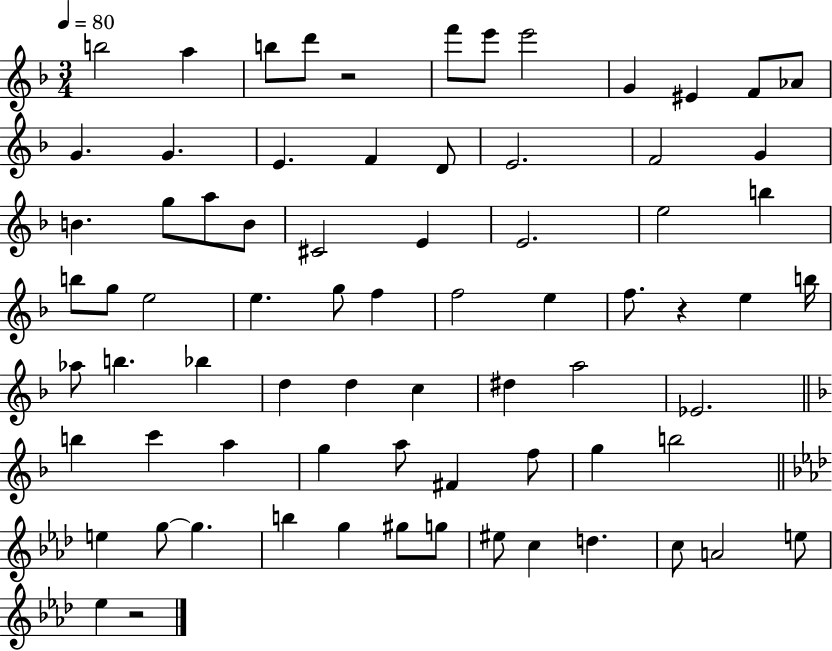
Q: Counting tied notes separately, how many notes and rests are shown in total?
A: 74